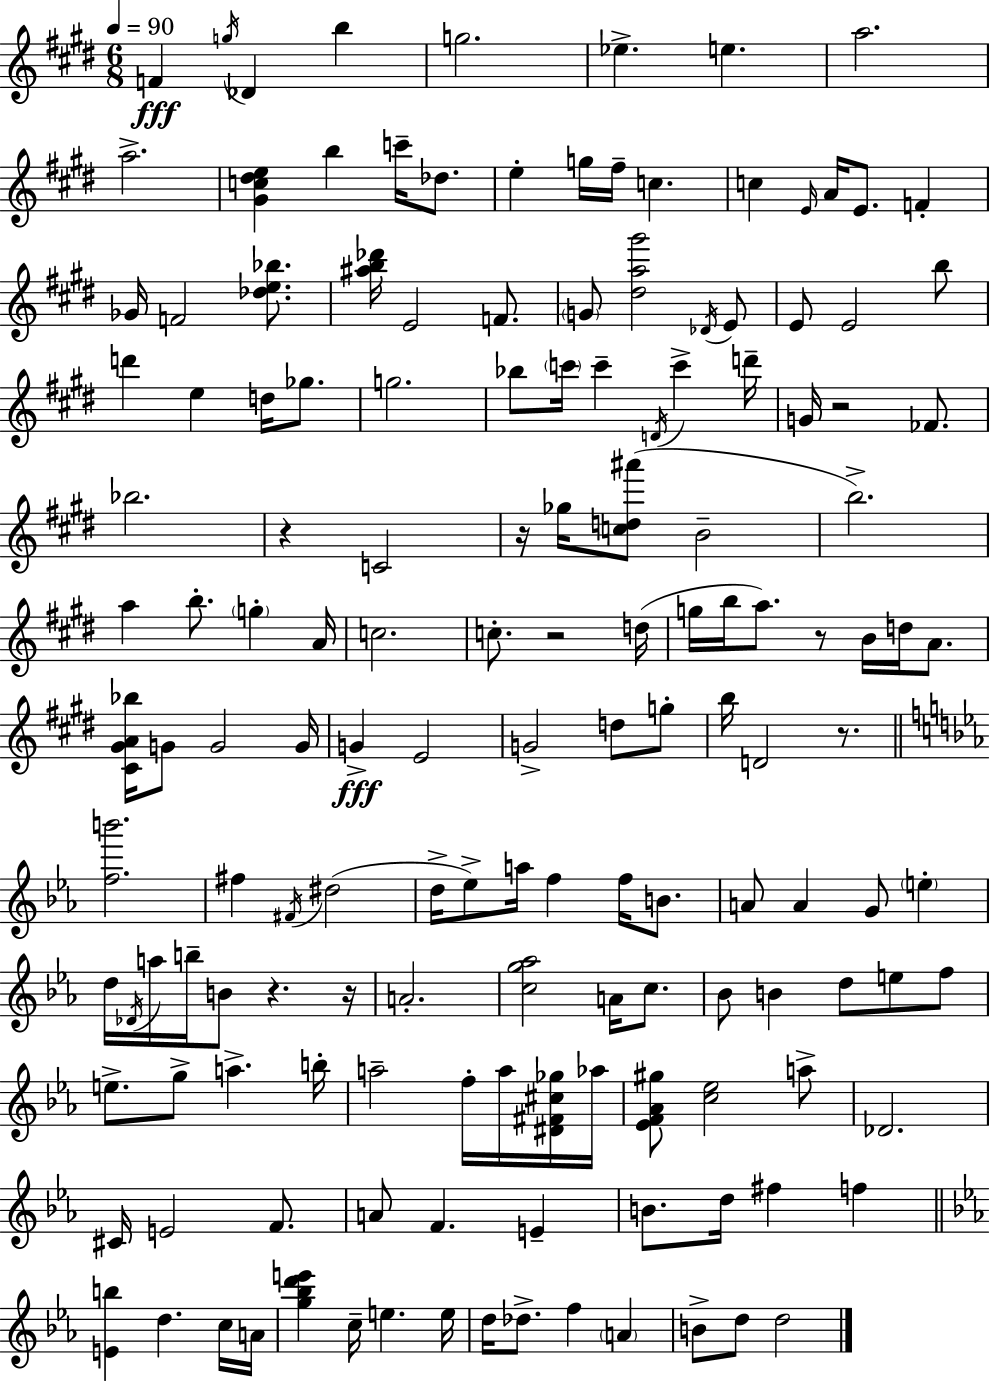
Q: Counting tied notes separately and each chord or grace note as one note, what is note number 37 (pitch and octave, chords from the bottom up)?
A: E5